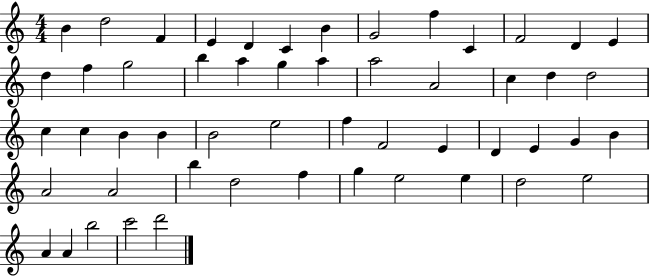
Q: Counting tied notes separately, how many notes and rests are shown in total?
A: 53